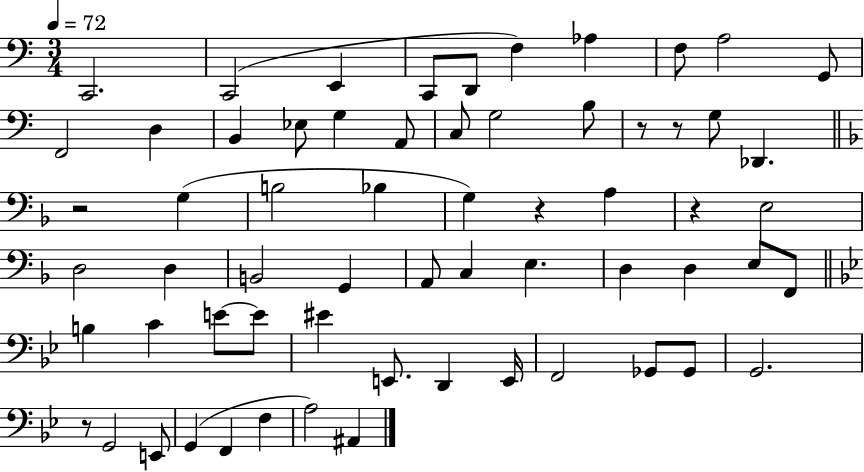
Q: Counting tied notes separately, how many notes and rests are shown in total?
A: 63